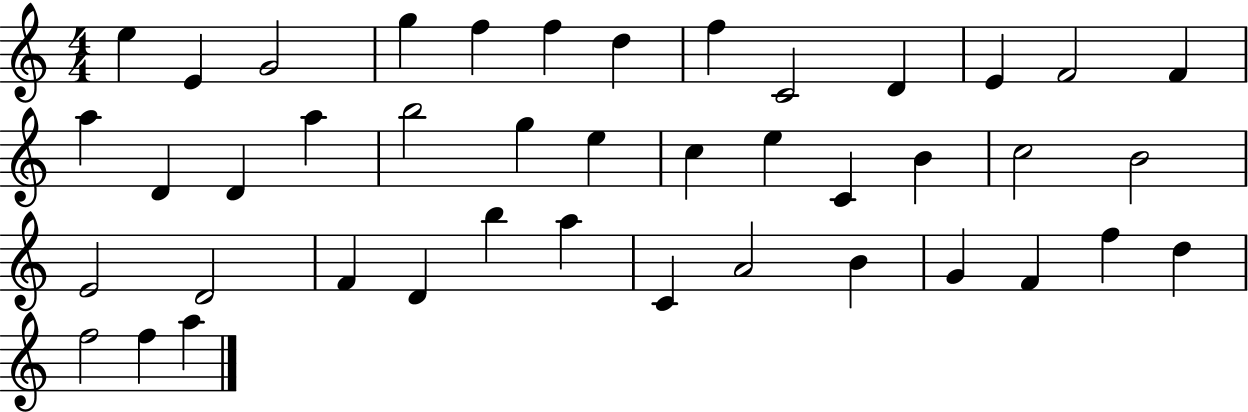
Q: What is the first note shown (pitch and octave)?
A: E5